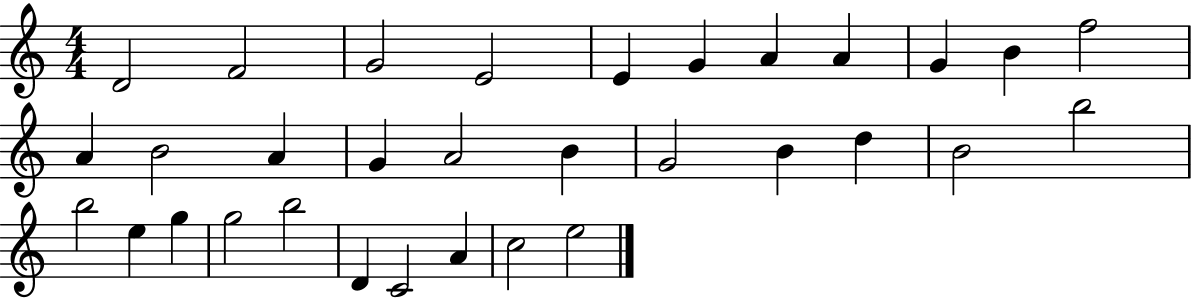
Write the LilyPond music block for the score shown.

{
  \clef treble
  \numericTimeSignature
  \time 4/4
  \key c \major
  d'2 f'2 | g'2 e'2 | e'4 g'4 a'4 a'4 | g'4 b'4 f''2 | \break a'4 b'2 a'4 | g'4 a'2 b'4 | g'2 b'4 d''4 | b'2 b''2 | \break b''2 e''4 g''4 | g''2 b''2 | d'4 c'2 a'4 | c''2 e''2 | \break \bar "|."
}